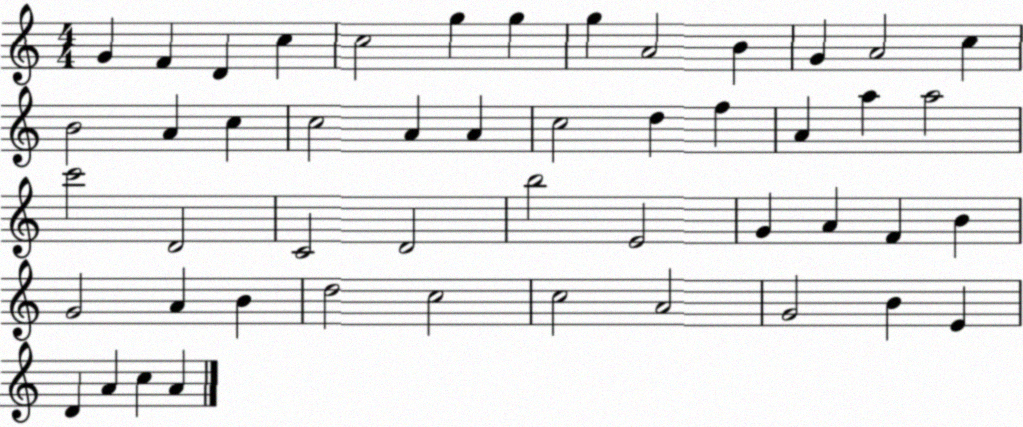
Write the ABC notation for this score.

X:1
T:
M:4/4
L:1/8
K:C
G2 F2 D2 c2 | c4 g2 g2 | g2 A4 B2 | G2 A4 c2 |
B4 A2 c2 | c4 A2 A2 | c4 d2 f2 | A2 a2 a4 |
c'4 D4 | C4 D4 | b4 E4 | G2 A2 F2 B2 |
G4 A2 B2 | d4 c4 | c4 A4 | G4 B2 E2 |
D2 A2 c2 A2 |]